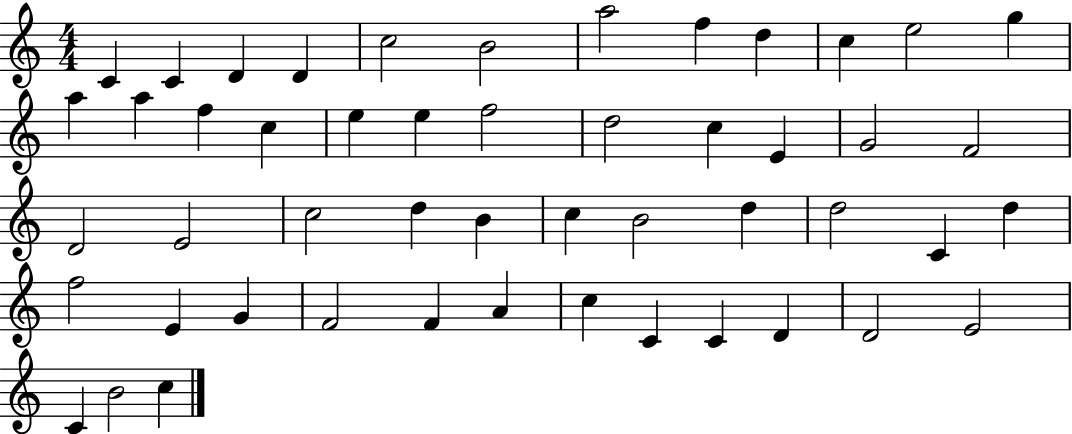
C4/q C4/q D4/q D4/q C5/h B4/h A5/h F5/q D5/q C5/q E5/h G5/q A5/q A5/q F5/q C5/q E5/q E5/q F5/h D5/h C5/q E4/q G4/h F4/h D4/h E4/h C5/h D5/q B4/q C5/q B4/h D5/q D5/h C4/q D5/q F5/h E4/q G4/q F4/h F4/q A4/q C5/q C4/q C4/q D4/q D4/h E4/h C4/q B4/h C5/q